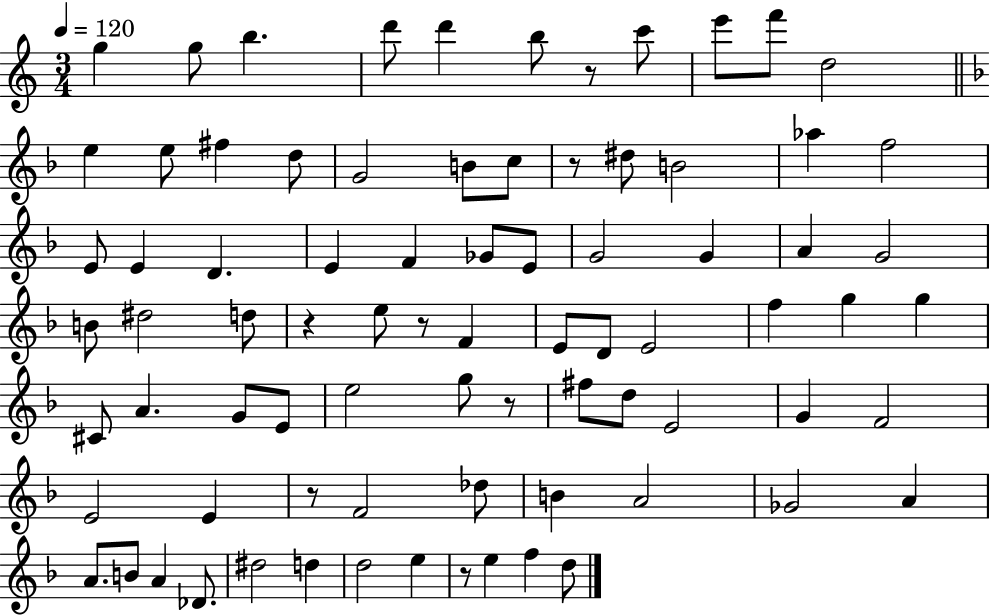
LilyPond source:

{
  \clef treble
  \numericTimeSignature
  \time 3/4
  \key c \major
  \tempo 4 = 120
  g''4 g''8 b''4. | d'''8 d'''4 b''8 r8 c'''8 | e'''8 f'''8 d''2 | \bar "||" \break \key d \minor e''4 e''8 fis''4 d''8 | g'2 b'8 c''8 | r8 dis''8 b'2 | aes''4 f''2 | \break e'8 e'4 d'4. | e'4 f'4 ges'8 e'8 | g'2 g'4 | a'4 g'2 | \break b'8 dis''2 d''8 | r4 e''8 r8 f'4 | e'8 d'8 e'2 | f''4 g''4 g''4 | \break cis'8 a'4. g'8 e'8 | e''2 g''8 r8 | fis''8 d''8 e'2 | g'4 f'2 | \break e'2 e'4 | r8 f'2 des''8 | b'4 a'2 | ges'2 a'4 | \break a'8. b'8 a'4 des'8. | dis''2 d''4 | d''2 e''4 | r8 e''4 f''4 d''8 | \break \bar "|."
}